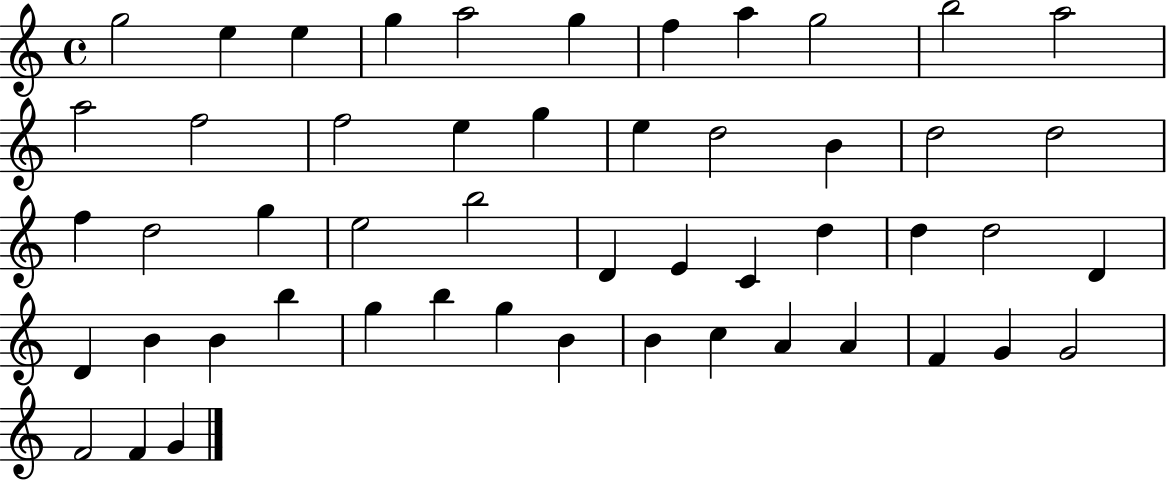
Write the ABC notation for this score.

X:1
T:
M:C
L:1/8
K:C
g4 e2 e2 | g2 a4 g2 | f2 a2 g4 | b4 a4 |
a4 f4 | f4 e2 g2 | e2 d4 B2 | d4 d4 |
f2 d4 g2 | e4 b4 | D2 E2 C2 d2 | d2 d4 D2 |
D2 B2 B2 b2 | g2 b2 g2 B2 | B2 c2 A2 A2 | F2 G2 G4 |
F4 F2 G2 |]